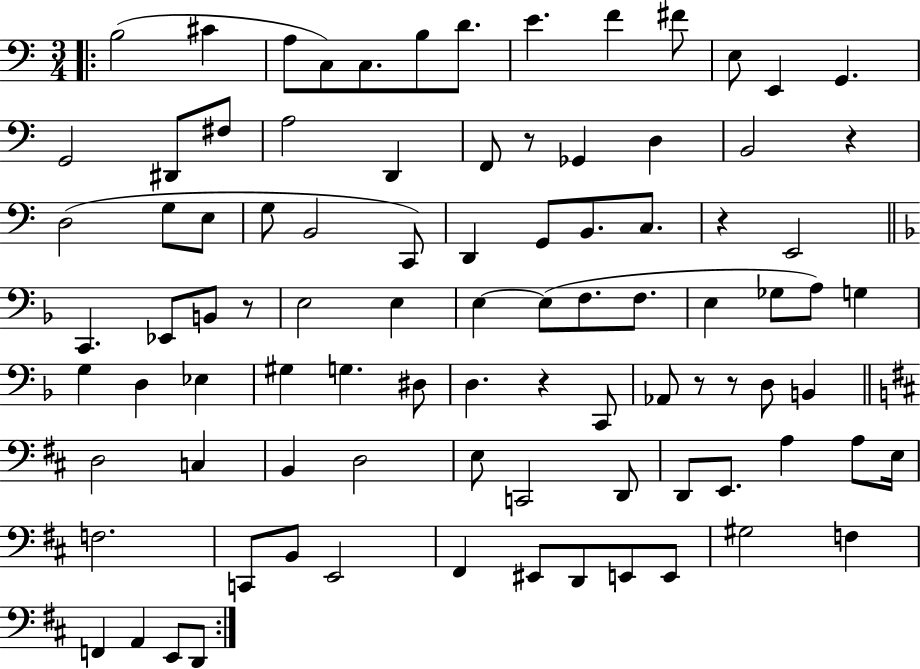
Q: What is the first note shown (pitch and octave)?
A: B3